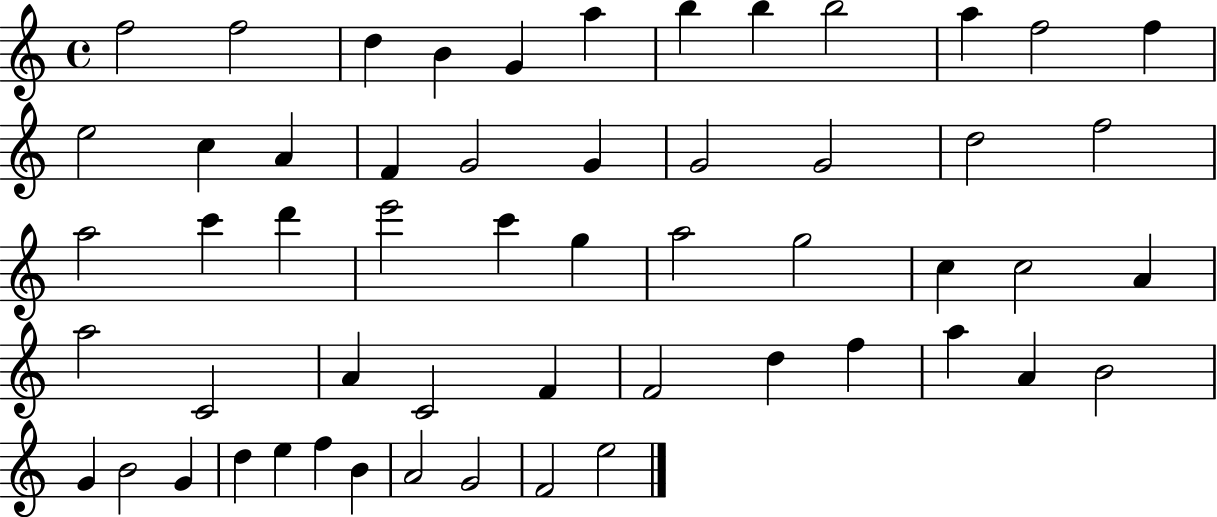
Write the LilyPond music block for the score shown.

{
  \clef treble
  \time 4/4
  \defaultTimeSignature
  \key c \major
  f''2 f''2 | d''4 b'4 g'4 a''4 | b''4 b''4 b''2 | a''4 f''2 f''4 | \break e''2 c''4 a'4 | f'4 g'2 g'4 | g'2 g'2 | d''2 f''2 | \break a''2 c'''4 d'''4 | e'''2 c'''4 g''4 | a''2 g''2 | c''4 c''2 a'4 | \break a''2 c'2 | a'4 c'2 f'4 | f'2 d''4 f''4 | a''4 a'4 b'2 | \break g'4 b'2 g'4 | d''4 e''4 f''4 b'4 | a'2 g'2 | f'2 e''2 | \break \bar "|."
}